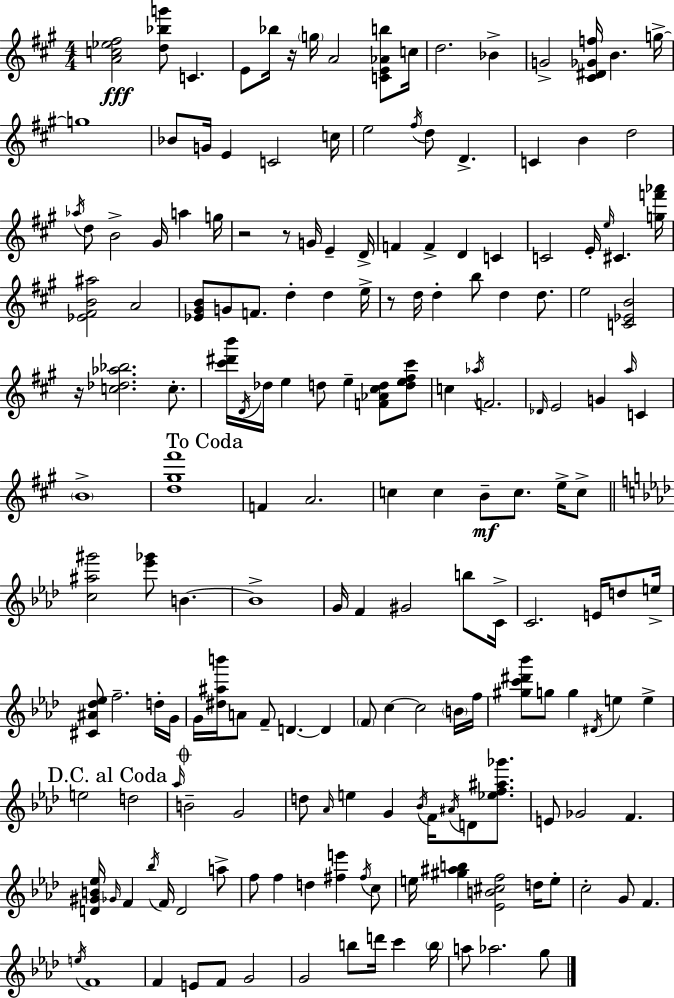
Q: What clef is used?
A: treble